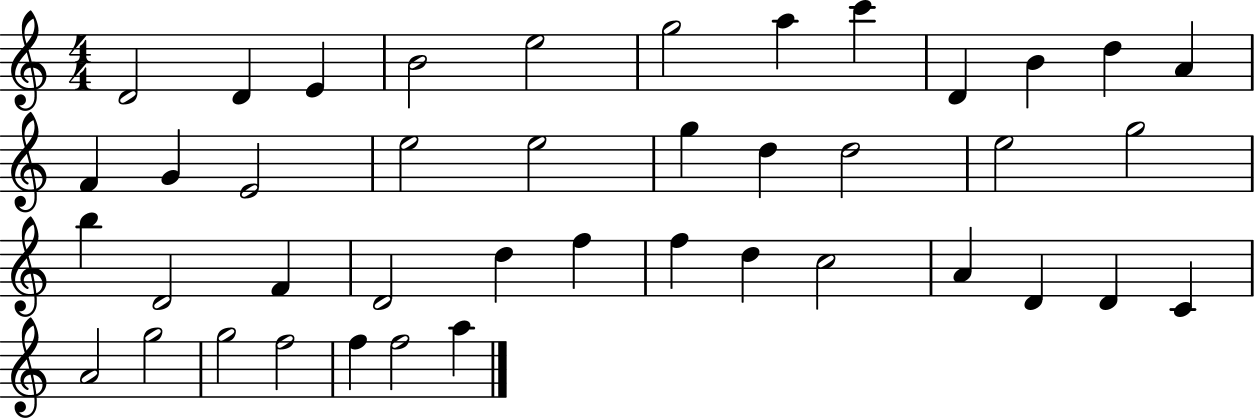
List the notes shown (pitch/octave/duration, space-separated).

D4/h D4/q E4/q B4/h E5/h G5/h A5/q C6/q D4/q B4/q D5/q A4/q F4/q G4/q E4/h E5/h E5/h G5/q D5/q D5/h E5/h G5/h B5/q D4/h F4/q D4/h D5/q F5/q F5/q D5/q C5/h A4/q D4/q D4/q C4/q A4/h G5/h G5/h F5/h F5/q F5/h A5/q